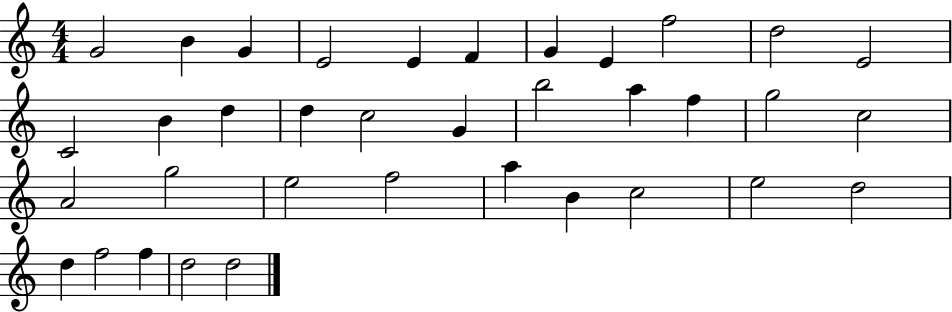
X:1
T:
M:4/4
L:1/8
K:C
G4 B2 G2 | E4 E2 F2 | G2 E2 f4 | d4 E4 |
C4 B2 d2 | d2 c4 G2 | b4 a2 f2 | g4 c4 |
A4 g4 | e4 f4 | a2 B2 c4 | e4 d4 |
d2 f4 f2 | d4 d4 |]